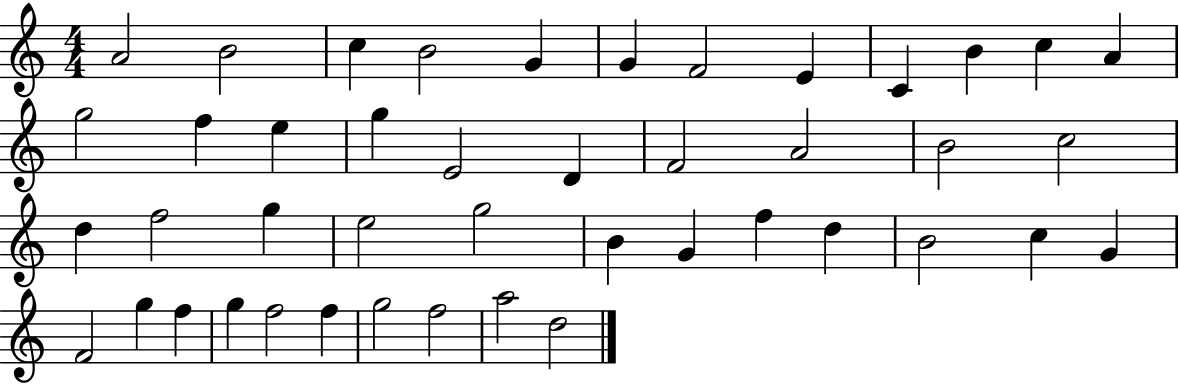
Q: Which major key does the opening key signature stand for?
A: C major